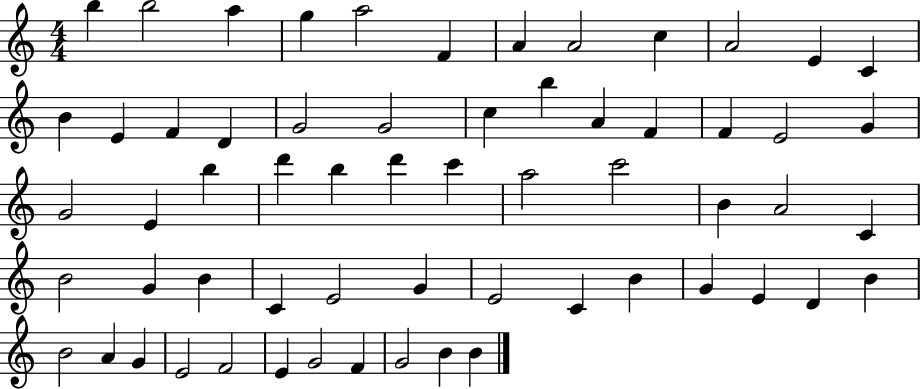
B5/q B5/h A5/q G5/q A5/h F4/q A4/q A4/h C5/q A4/h E4/q C4/q B4/q E4/q F4/q D4/q G4/h G4/h C5/q B5/q A4/q F4/q F4/q E4/h G4/q G4/h E4/q B5/q D6/q B5/q D6/q C6/q A5/h C6/h B4/q A4/h C4/q B4/h G4/q B4/q C4/q E4/h G4/q E4/h C4/q B4/q G4/q E4/q D4/q B4/q B4/h A4/q G4/q E4/h F4/h E4/q G4/h F4/q G4/h B4/q B4/q